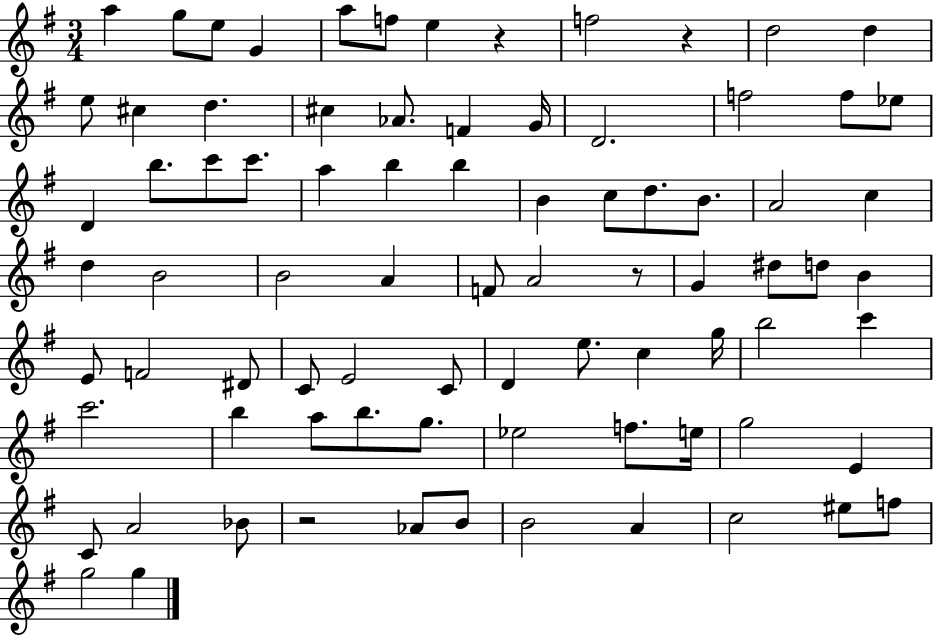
X:1
T:
M:3/4
L:1/8
K:G
a2 g e G2 | a =f e2 z2 | =f4 z2 | d4 d2 |
e ^c2 d3 | ^c2 _A3/2 =F2 G/2 | D6 | =f4 =f _e |
D2 b3/2 c' c'3/2 | a2 b2 b2 | B2 c d3/2 B3/2 | A4 c2 |
d2 B4 | B4 A2 | =F A4 z | G2 ^d =d B2 |
E =F4 ^D | C E4 C | D2 e3/2 c2 g/2 | b4 c'2 |
c'6 | b2 a b3/2 g3/2 | _e4 =f3/2 =e/2 | g4 E2 |
C A4 _B | z4 _A B | B4 A2 | c4 ^e =f |
g4 g2 |]